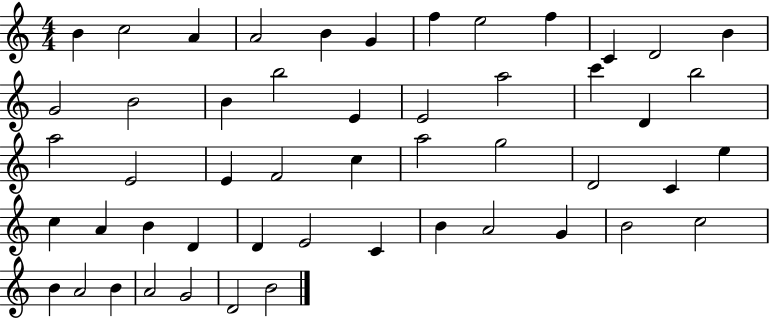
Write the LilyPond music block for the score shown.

{
  \clef treble
  \numericTimeSignature
  \time 4/4
  \key c \major
  b'4 c''2 a'4 | a'2 b'4 g'4 | f''4 e''2 f''4 | c'4 d'2 b'4 | \break g'2 b'2 | b'4 b''2 e'4 | e'2 a''2 | c'''4 d'4 b''2 | \break a''2 e'2 | e'4 f'2 c''4 | a''2 g''2 | d'2 c'4 e''4 | \break c''4 a'4 b'4 d'4 | d'4 e'2 c'4 | b'4 a'2 g'4 | b'2 c''2 | \break b'4 a'2 b'4 | a'2 g'2 | d'2 b'2 | \bar "|."
}